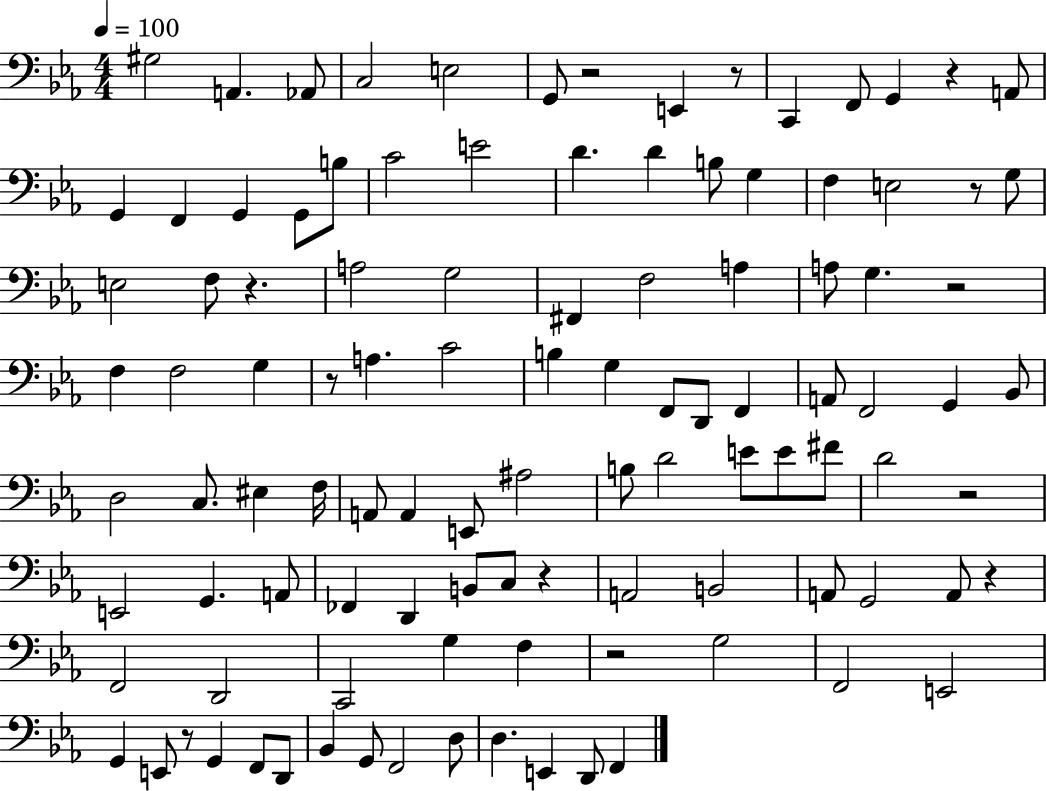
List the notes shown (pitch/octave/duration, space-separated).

G#3/h A2/q. Ab2/e C3/h E3/h G2/e R/h E2/q R/e C2/q F2/e G2/q R/q A2/e G2/q F2/q G2/q G2/e B3/e C4/h E4/h D4/q. D4/q B3/e G3/q F3/q E3/h R/e G3/e E3/h F3/e R/q. A3/h G3/h F#2/q F3/h A3/q A3/e G3/q. R/h F3/q F3/h G3/q R/e A3/q. C4/h B3/q G3/q F2/e D2/e F2/q A2/e F2/h G2/q Bb2/e D3/h C3/e. E#3/q F3/s A2/e A2/q E2/e A#3/h B3/e D4/h E4/e E4/e F#4/e D4/h R/h E2/h G2/q. A2/e Fb2/q D2/q B2/e C3/e R/q A2/h B2/h A2/e G2/h A2/e R/q F2/h D2/h C2/h G3/q F3/q R/h G3/h F2/h E2/h G2/q E2/e R/e G2/q F2/e D2/e Bb2/q G2/e F2/h D3/e D3/q. E2/q D2/e F2/q